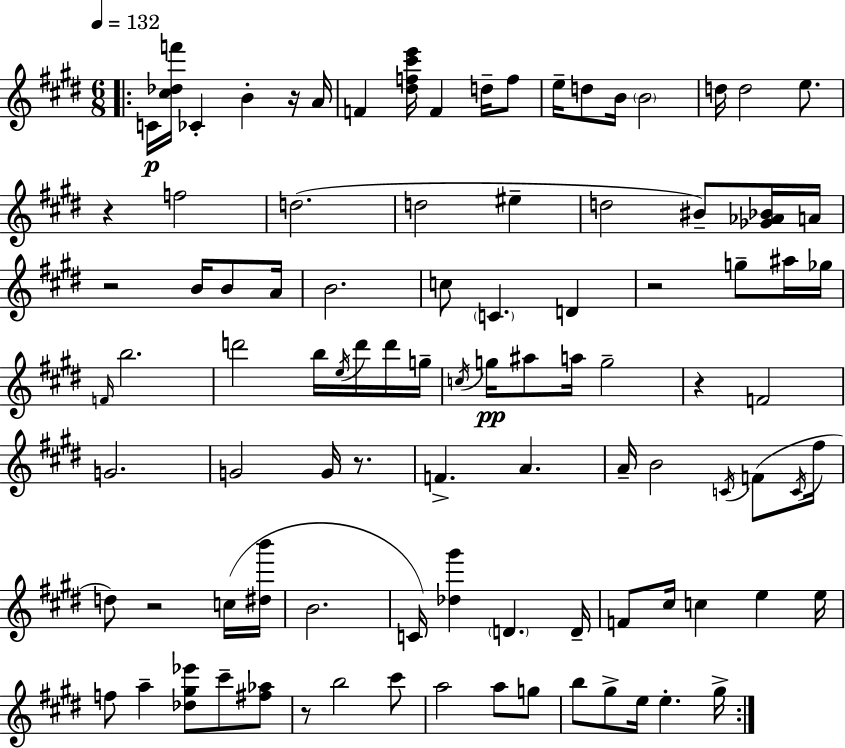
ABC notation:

X:1
T:
M:6/8
L:1/8
Q:1/4=132
K:E
|: !p!=C/2 [^c_d=f']/2 ._C2 .B2 z/2 A/2 | =F2 [d=fc'e']/2 =F2 !tenuto!=d/2 =f | !tenuto!e/2 =d B/2 B4 | =d/2 =d4 e3/2 |
z2 =f4 | (=d6 | =d4 !tenuto!^e2 | =d4 !tenuto!^B) [_G_A_B]/2 =A/2 |
z4 B/2 B A/2 | B6 | =c =C3 =D2 | z4 !tenuto!=g ^a/2 _g/2 |
{=F/2} b6 | =d'4 b/2 {/e/2} =d'/2 =d'/2 !tenuto!=g/2 | {/=c/2} !pp!=g/2 ^a =a/2 !tenuto!=g4 | z2 =F4 |
=G6 | =G4 =G/2 z3/2 | !accent!=F3 A3 | !tenuto!A/2 B4 {/=C/2} (=F {/=C/2} ^f/2 |
=d) z4 (=c/2 [^db']/2 | B6 | =C/2) [_dg']2 =D3 !tenuto!=D/2 | =F c/2 =c2 e2 e/2 |
=f !tenuto!a2 [_dg_e'] !tenuto!c' [^f_a] | z b4 c' | a4 a =g | b !accent!g e/2 .e3 !accent!g/2 :|